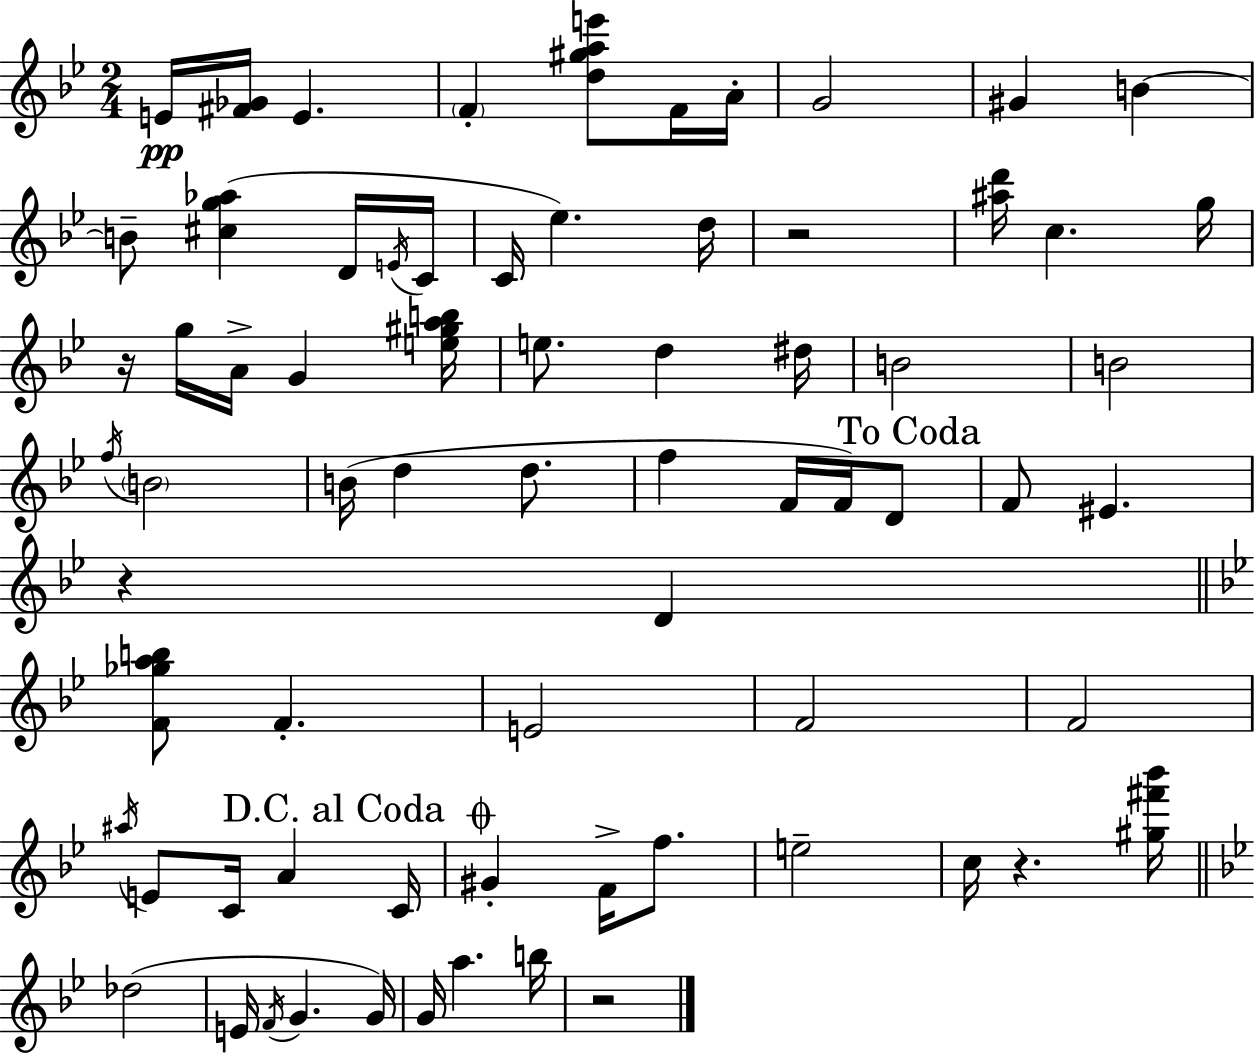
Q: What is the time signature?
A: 2/4